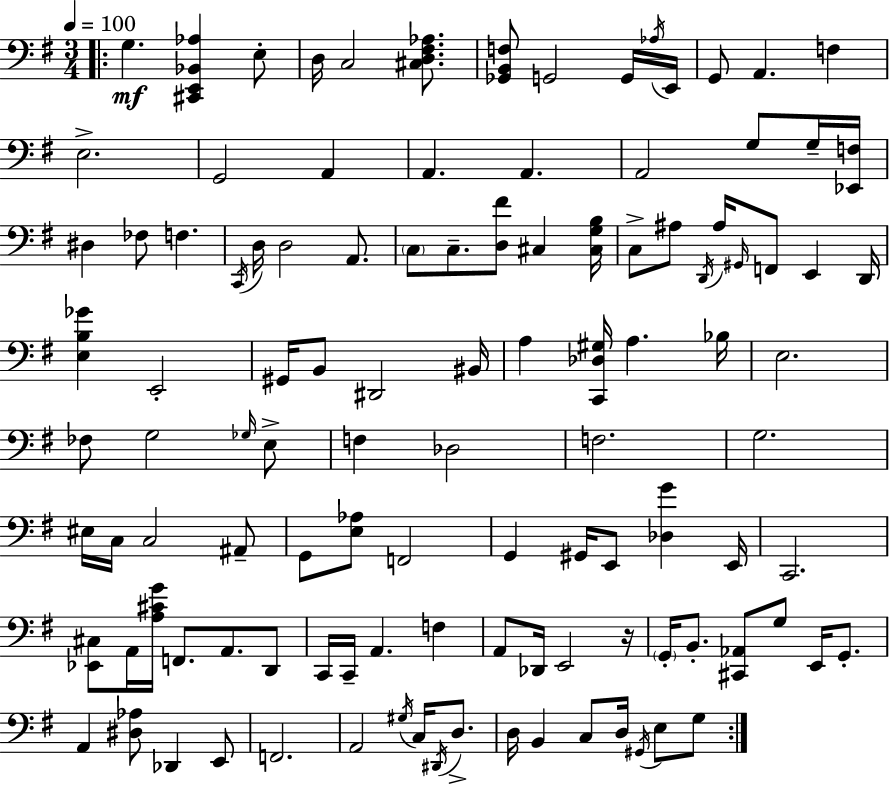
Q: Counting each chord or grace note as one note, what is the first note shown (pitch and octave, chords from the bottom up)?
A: G3